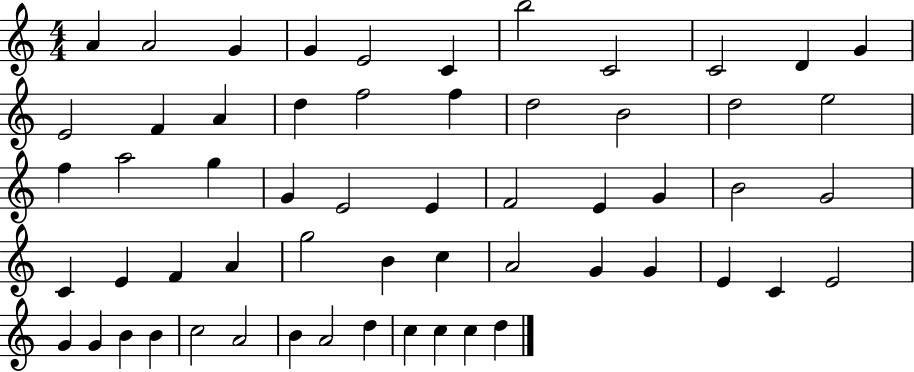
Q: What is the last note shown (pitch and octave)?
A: D5